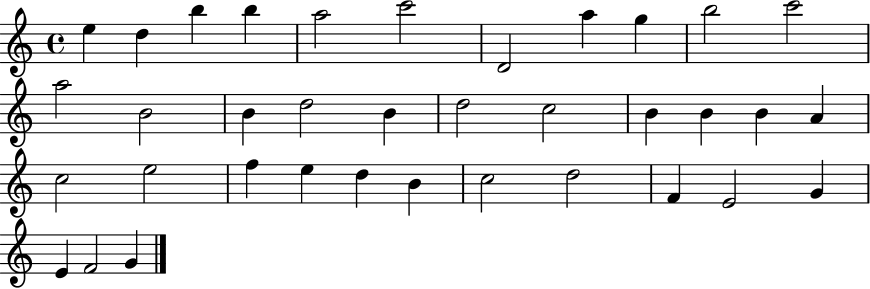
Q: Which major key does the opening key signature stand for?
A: C major